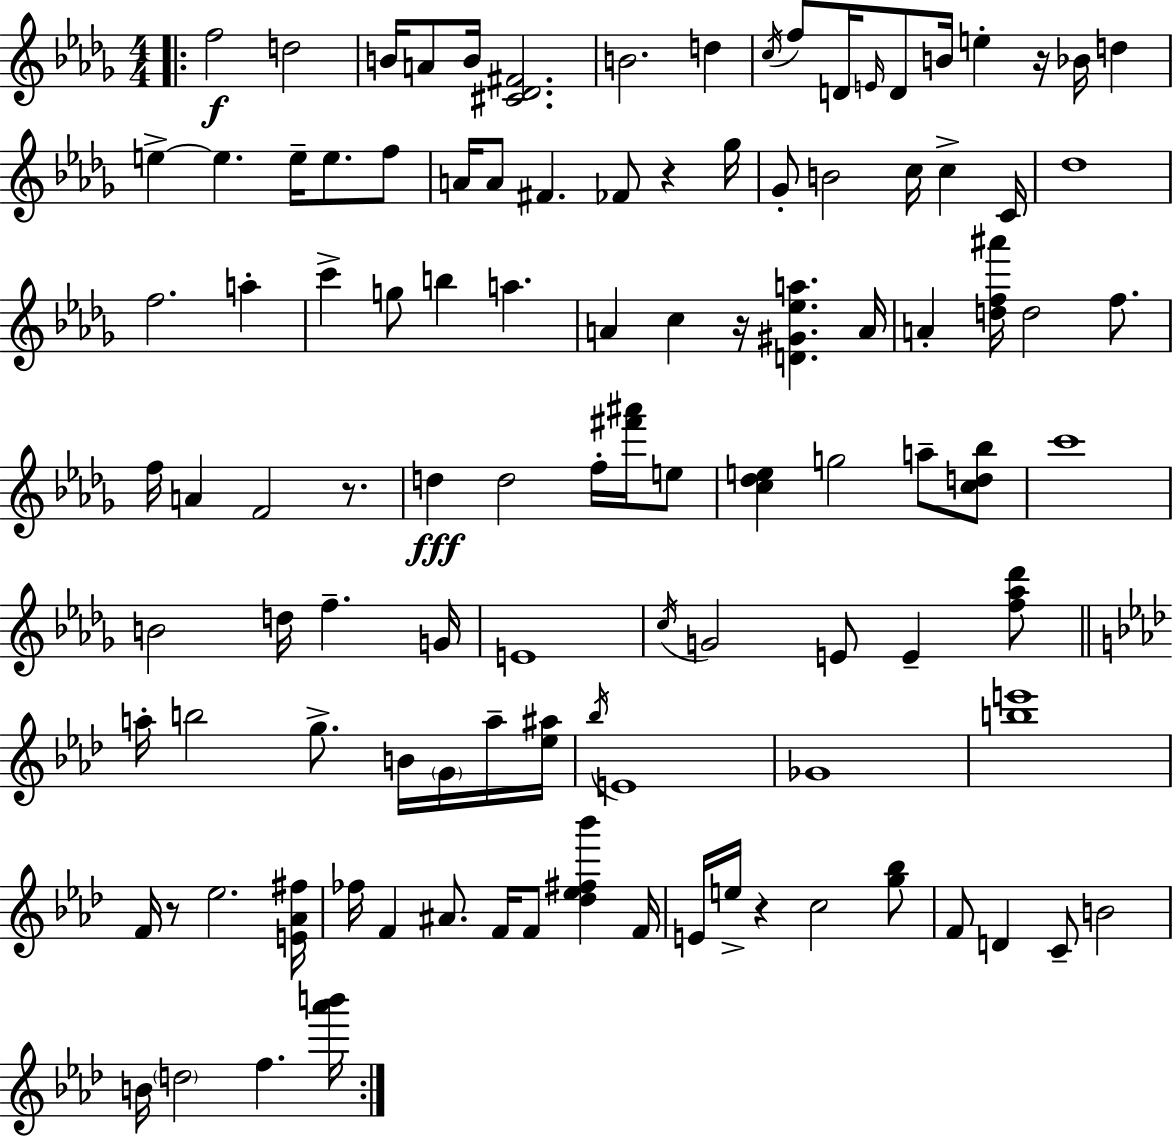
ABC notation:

X:1
T:
M:4/4
L:1/8
K:Bbm
|: !f!f4 =d4 | =B/2 =A =B/2 [^CD^F]6 | =B6 =d2 | {/c/2} f =D/2 {=E/2} =D =B/2 .=e2 z/2 _B/2 =d2 |
!accent!=e2- =e3 !tenuto!=e/2 =e3/2 f | =A/2 =A ^F3 _F z2 g/2 | .G =B4 c/2 !accent!c2 C/2 | d8 |
f6 .=a2 | !accent!c'2 =g =b2 =a3 | =A2 c2 z/2 [=D^Ge=a]3 =A/2 | .=A2 [=df^a']/2 =d4 f3/2 |
f/2 =A2 F4 z3/2 | !fff!=d2 =d4 .f/2 [^f'^a']/2 =e | [cd=e]2 =g4 !tenuto!=a [c=db] | c'8 |
=B4 =d/2 !tenuto!f3 =G/2 | =E8 | {/c/2} =G4 =E !tenuto!=E2 [fad'] ||
K:Fm
.=a/2 =b4 !accent!g3/2 =B/2 G/2 !tenuto!=a/2 [e^a]/2 | {/b/2} =E8 | _G8 | [=b=e']8 |
F/2 z e6 [=EA^f]/2 | _f/2 =F2 ^A3/2 =F/2 =F [de^fb']2 =F/2 | =E/2 !accent!=e/2 z2 c4 [gb] | F =D2 !tenuto!C =B4 |
=B/2 =d4 f3 [a'=b']/2 :|